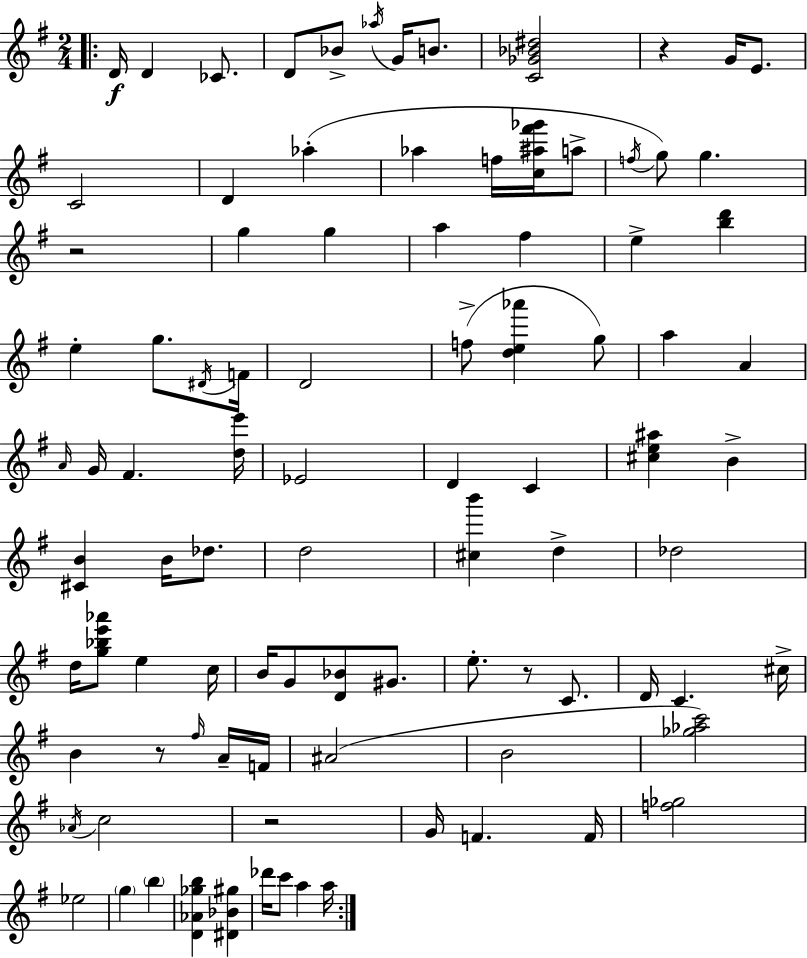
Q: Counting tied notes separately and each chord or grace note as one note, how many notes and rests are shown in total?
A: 93